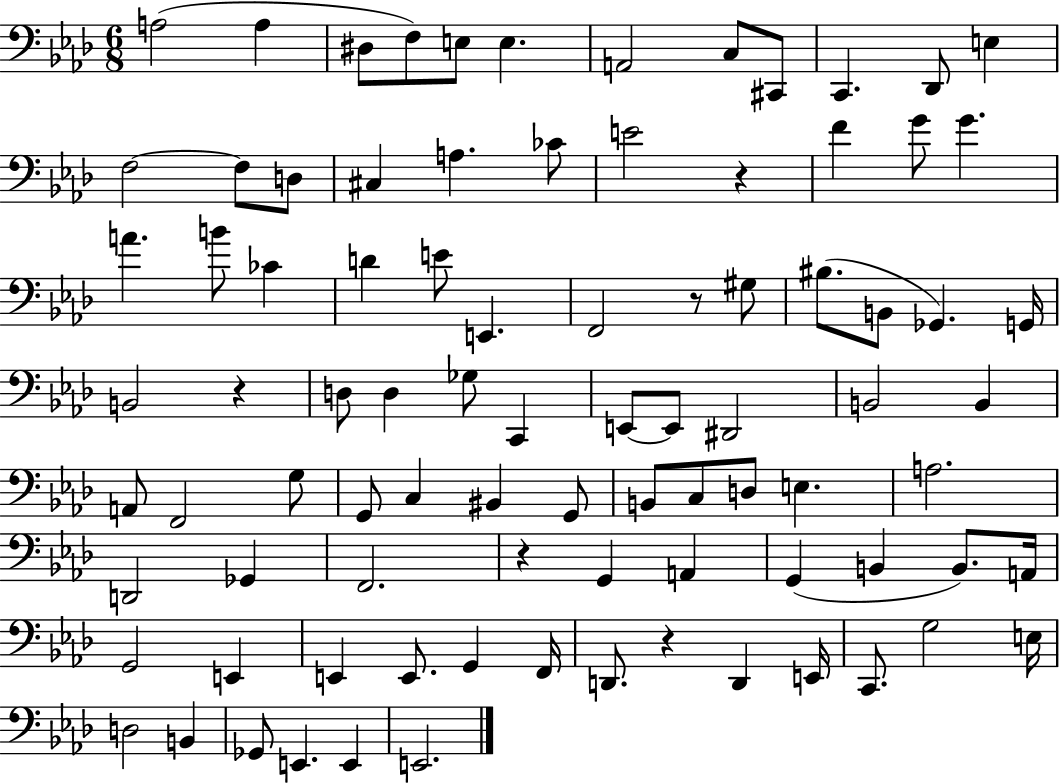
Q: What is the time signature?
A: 6/8